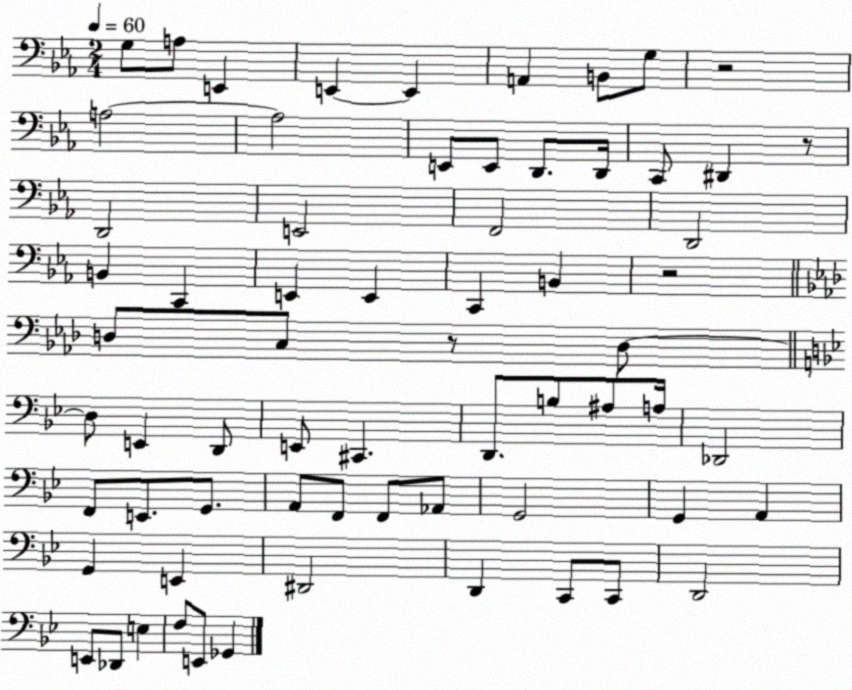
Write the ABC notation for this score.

X:1
T:
M:2/4
L:1/8
Q:1/4=60
K:Eb clef=bass
G, =A, =E,,2 | =E,,2- =E,,2 | =A,,2 =B,, G, | z4 |
=A,4- | =A,4 | =E,, =E,, D,,3/2 D,,/2 | C,, ^D,,2 z |
D,,4 | =E,,4 | F,,4 | D,,4 |
=B,,2 C,,2 | =E,,2 =E,,2 | C,,2 =B,,2 | z4 ||
K:Ab clef=bass
=D, C, z =D,- ||
K:Bb clef=bass
D, =E,,2 D,, | =E,, ^C,,3 | D,,3/2 =B, ^A, =A,/2 | _D,,4 |
F,, =E,,3/2 G,,3/2 | A,, F,, F,, _A,, | G,,4 | G,,2 A,,2 |
G,,2 =E,,2 | ^D,,4 | D,,2 C,, C,, | D,,4 |
=E,, _D,, =E,2 | F, =E,, _G,,2 |]